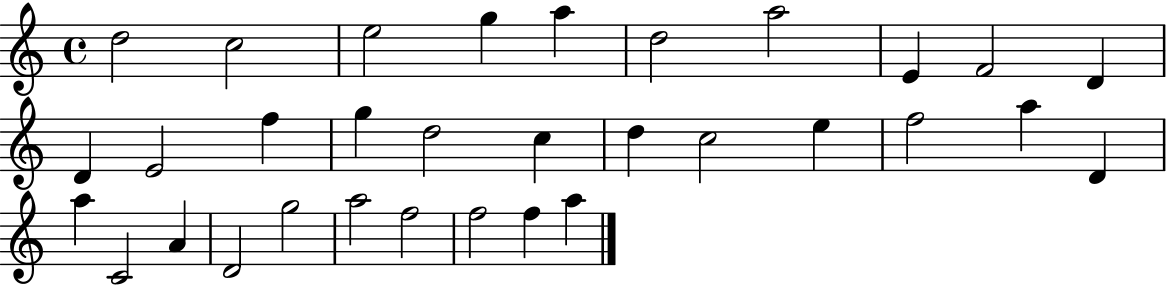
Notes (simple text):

D5/h C5/h E5/h G5/q A5/q D5/h A5/h E4/q F4/h D4/q D4/q E4/h F5/q G5/q D5/h C5/q D5/q C5/h E5/q F5/h A5/q D4/q A5/q C4/h A4/q D4/h G5/h A5/h F5/h F5/h F5/q A5/q